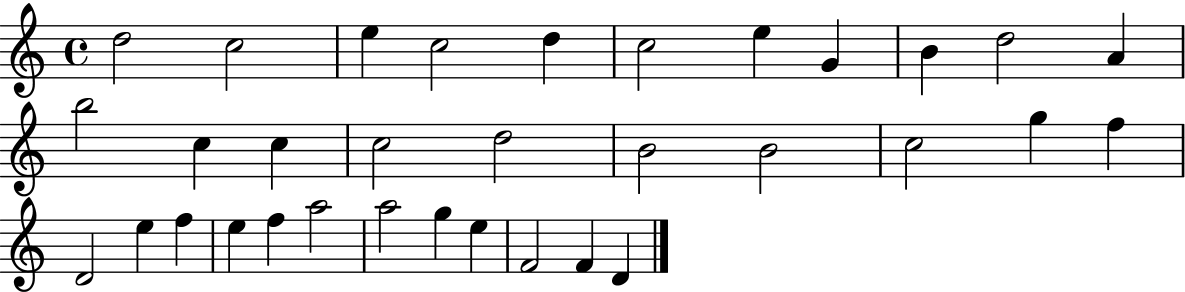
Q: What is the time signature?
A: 4/4